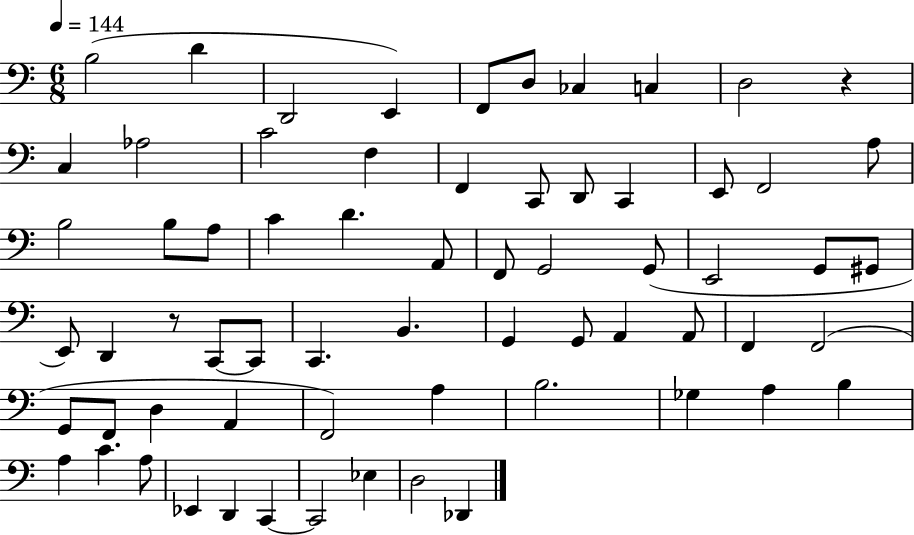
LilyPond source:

{
  \clef bass
  \numericTimeSignature
  \time 6/8
  \key c \major
  \tempo 4 = 144
  b2( d'4 | d,2 e,4) | f,8 d8 ces4 c4 | d2 r4 | \break c4 aes2 | c'2 f4 | f,4 c,8 d,8 c,4 | e,8 f,2 a8 | \break b2 b8 a8 | c'4 d'4. a,8 | f,8 g,2 g,8( | e,2 g,8 gis,8 | \break e,8) d,4 r8 c,8~ c,8 | c,4. b,4. | g,4 g,8 a,4 a,8 | f,4 f,2( | \break g,8 f,8 d4 a,4 | f,2) a4 | b2. | ges4 a4 b4 | \break a4 c'4. a8 | ees,4 d,4 c,4~ | c,2 ees4 | d2 des,4 | \break \bar "|."
}